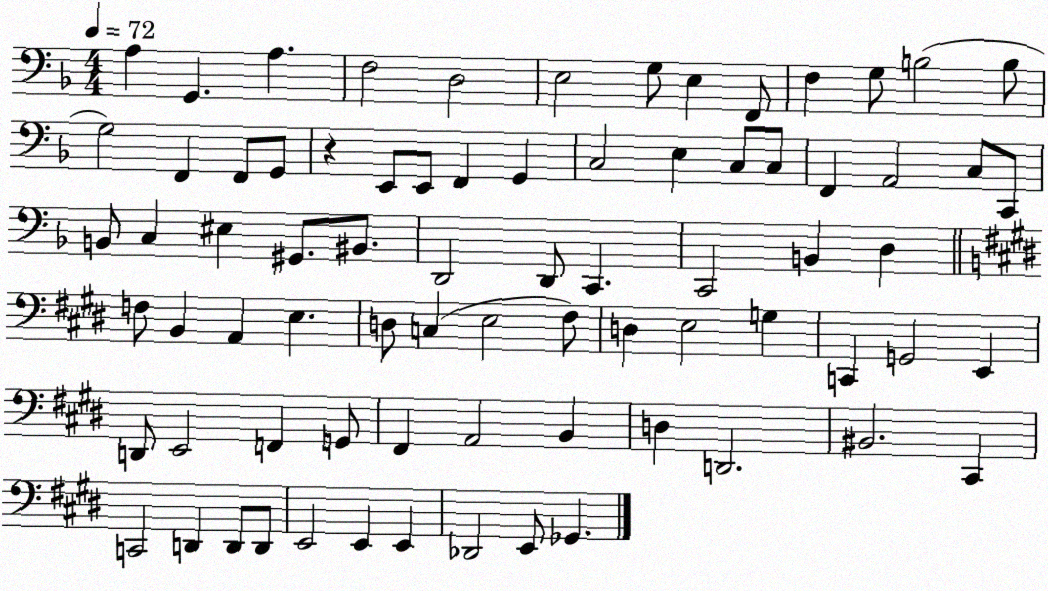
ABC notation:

X:1
T:
M:4/4
L:1/8
Q:1/4=72
K:F clef=bass
A,2 G,,3 A,3 | F,4 D,4 | E,4 G, E,2 F,, | F,2 G, (=B,4 =B, |
G,4) F,,2 F,, G,, | z2 E,, E,, F,,2 G,,2 | C,4 E,2 C, C, | F,,2 A,,4 C, C,, |
=B,, C,2 ^E,2 ^G,,3/2 ^B,,3/2 | D,,4 D,, C,,3 | C,,4 =B,,2 D,2 ||
K:E clef=bass
=F, B,,2 A,,2 E,3 | =D, (=C,2 E,4 F,) | =D,2 E,4 =G,2 | =C,,2 =G,,4 E,,2 |
=D,, E,,4 =F,,2 =G,, | F,,2 A,,4 B,,2 | =D,2 =D,,6 | ^B,,6 C,,2 |
=C,,4 =D,,2 =D,, =D,, | E,,4 E,,2 E,,2 | _D,,4 E,, _G,,3 |]